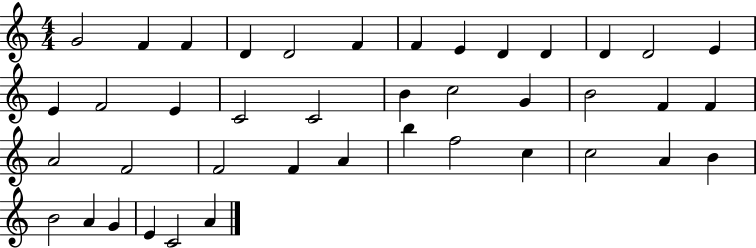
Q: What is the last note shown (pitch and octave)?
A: A4